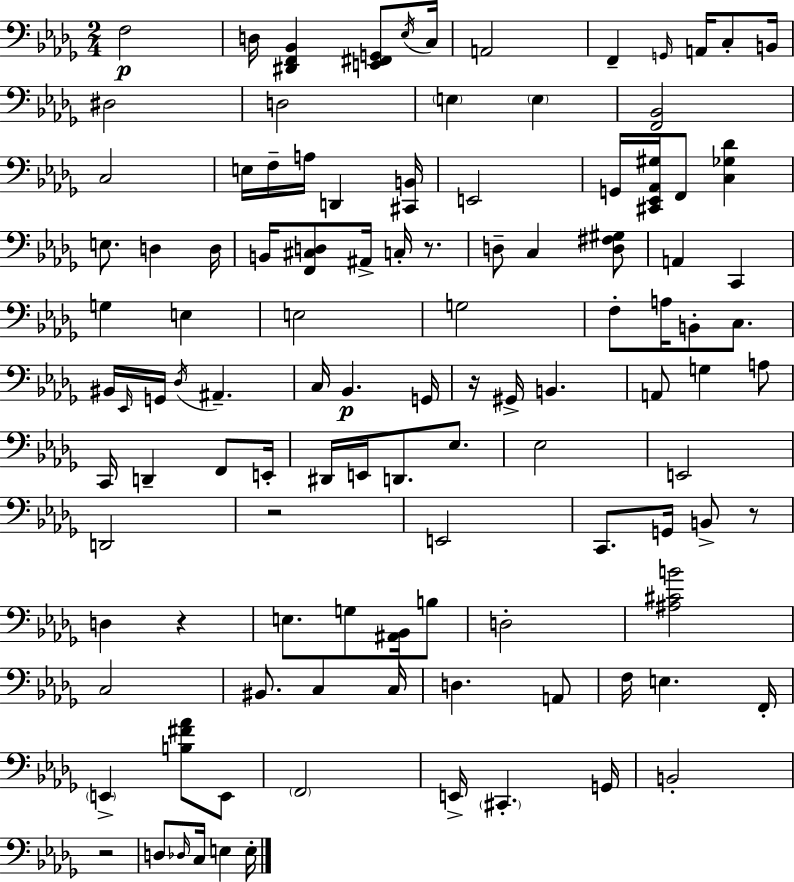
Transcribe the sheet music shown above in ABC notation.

X:1
T:
M:2/4
L:1/8
K:Bbm clef=bass
!p!F,4 | =D,/2 [^D,,F,,B,,]2 [=E,,^F,,=G,,] {/_E,/2} C,/2 | =A,,4 | !tenuto!F,,2 {=G,,/2} =A,,/2 .C, =B,,/2 |
^D,4 | =D,4 | =E,2 =E,2 | [F,,B,,]4 |
C,4 | =E,/2 !tenuto!F,/2 =A,/2 =D,,2 [^C,,=B,,]/2 | =E,,4 | =G,,/2 [^C,,E,,A,,^G,]/2 F,, [=C,_G,D]2 |
=E,3/2 =D,2 =D,/2 | =B,,/2 [F,,^C,=D,] !accent!^A,,/2 .=C,/2 z3/2 | !tenuto!=D, C,2 [=D,^F,^G,] | =A,,2 C,,2 |
=G,2 =E,2 | =E,4 | =G,4 | .F, =A,/2 .=B,, C,3/2 |
^B,,/2 {E,,/2} =G,,/2 {/D,/2} !tenuto!^A,,3 | C,/2 !p!B,,3 =G,,/2 | z/2 !accent!^G,,/2 =B,,3 | =A,, =G,2 =A, |
C,,/2 !tenuto!=D,,2 F,, .=E,,/2 | ^D,,/2 =E,,/2 =D,,3/2 _E,3/2 | E,4 | =E,,4 |
=D,,4 | z4 | =E,,4 | C,,3/2 =G,,/2 !accent!=B,, z |
=D,2 z2 | =E,3/2 =G, [^A,,B,,]/2 =B, | .=D,4 | [^A,^C=B]4 |
C,4 | ^B,,3/2 C,2 C,/2 | =D,3 =A,, | F,/2 =E,3 .F,,/2 |
!accent!=E,,2 [=B,^FA] =E,, | F,,4 | !accent!=E,,/2 .^C,,3 =G,,/2 | .=B,,4 |
z4 | =D, {_D,/2} C,/2 =E,2 .=E,/2 |]